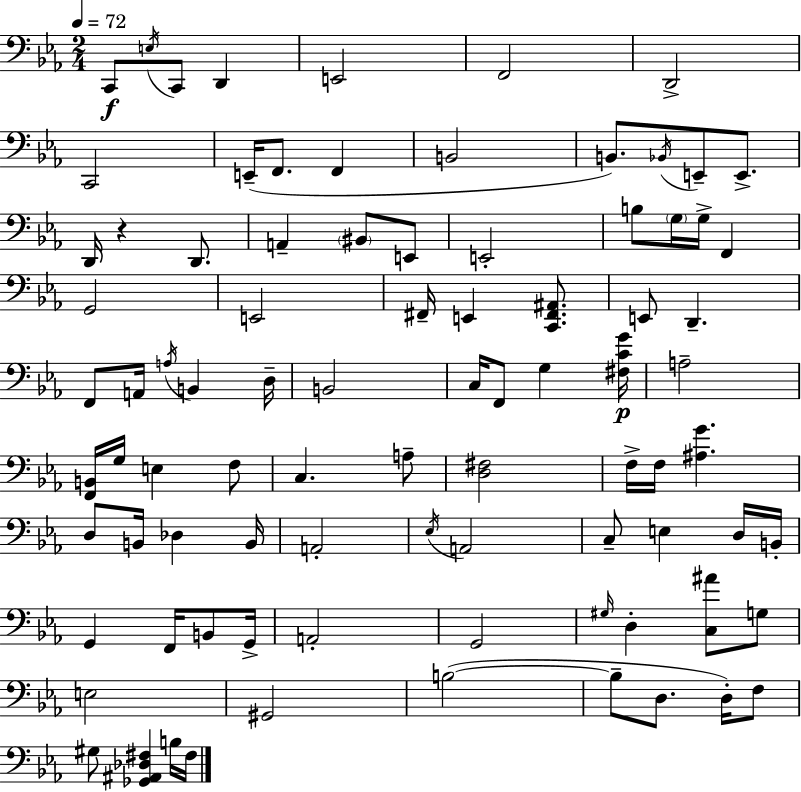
C2/e {E3/s} C2/e D2/q E2/h F2/h D2/h C2/h E2/s F2/e. F2/q B2/h B2/e. {Bb2/s} E2/e E2/e. D2/s R/q D2/e. A2/q B#2/e E2/e E2/h B3/e G3/s G3/s F2/q G2/h E2/h F#2/s E2/q [C2,F#2,A#2]/e. E2/e D2/q. F2/e A2/s {A3/s} B2/q D3/s B2/h C3/s F2/e G3/q [F#3,C4,G4]/s A3/h [F2,B2]/s G3/s E3/q F3/e C3/q. A3/e [D3,F#3]/h F3/s F3/s [A#3,G4]/q. D3/e B2/s Db3/q B2/s A2/h {Eb3/s} A2/h C3/e E3/q D3/s B2/s G2/q F2/s B2/e G2/s A2/h G2/h {G#3/s} D3/q [C3,A#4]/e G3/e E3/h G#2/h B3/h B3/e D3/e. D3/s F3/e G#3/e [Gb2,A#2,Db3,F#3]/q B3/s F#3/s